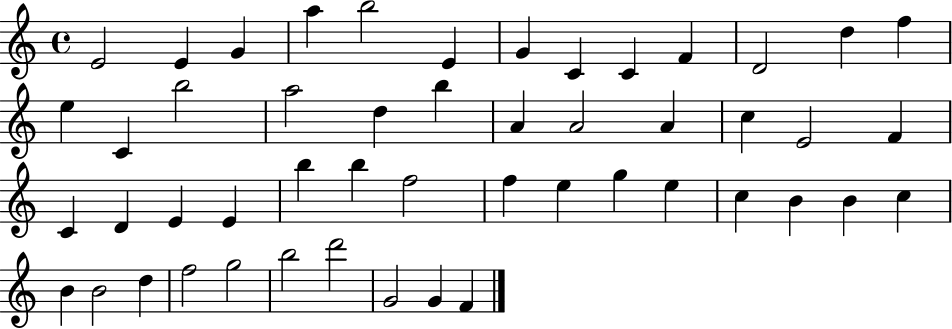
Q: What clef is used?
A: treble